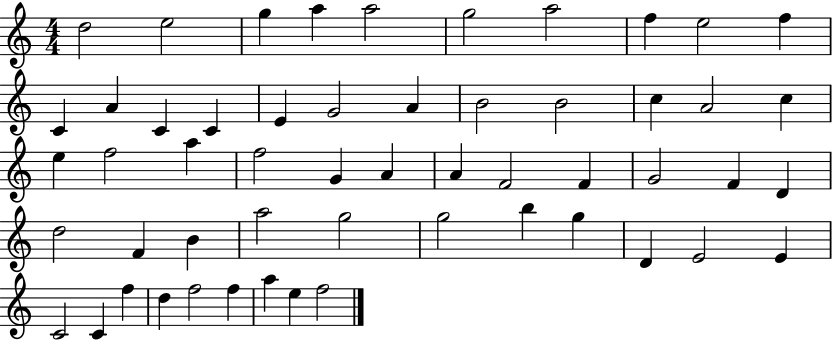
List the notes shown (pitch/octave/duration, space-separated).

D5/h E5/h G5/q A5/q A5/h G5/h A5/h F5/q E5/h F5/q C4/q A4/q C4/q C4/q E4/q G4/h A4/q B4/h B4/h C5/q A4/h C5/q E5/q F5/h A5/q F5/h G4/q A4/q A4/q F4/h F4/q G4/h F4/q D4/q D5/h F4/q B4/q A5/h G5/h G5/h B5/q G5/q D4/q E4/h E4/q C4/h C4/q F5/q D5/q F5/h F5/q A5/q E5/q F5/h